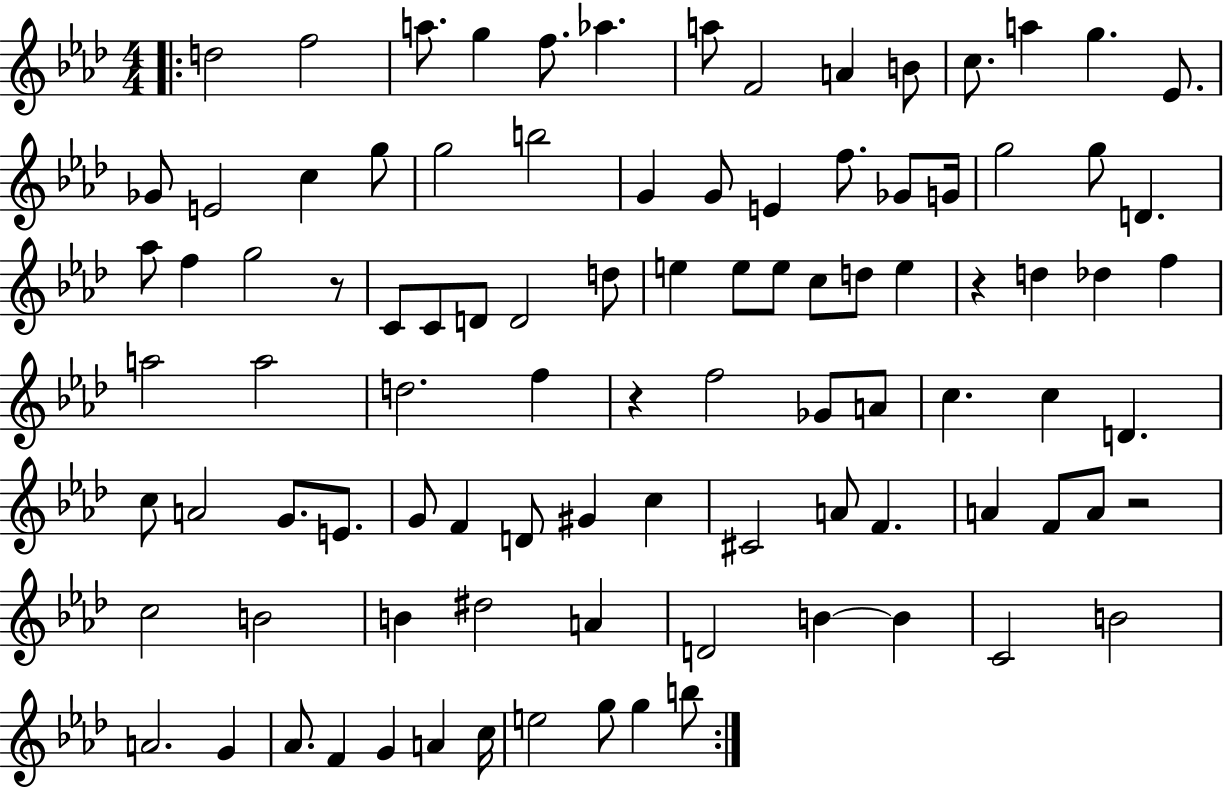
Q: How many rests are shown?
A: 4